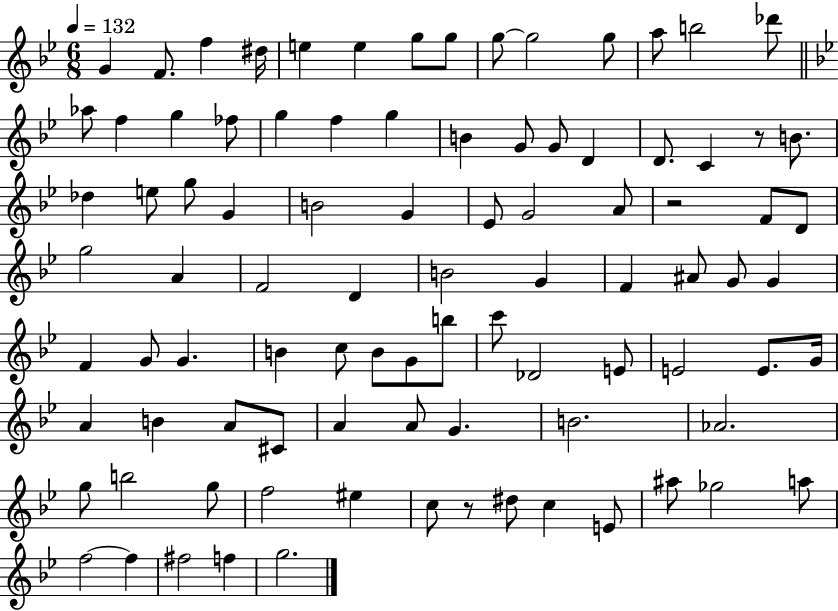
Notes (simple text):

G4/q F4/e. F5/q D#5/s E5/q E5/q G5/e G5/e G5/e G5/h G5/e A5/e B5/h Db6/e Ab5/e F5/q G5/q Fb5/e G5/q F5/q G5/q B4/q G4/e G4/e D4/q D4/e. C4/q R/e B4/e. Db5/q E5/e G5/e G4/q B4/h G4/q Eb4/e G4/h A4/e R/h F4/e D4/e G5/h A4/q F4/h D4/q B4/h G4/q F4/q A#4/e G4/e G4/q F4/q G4/e G4/q. B4/q C5/e B4/e G4/e B5/e C6/e Db4/h E4/e E4/h E4/e. G4/s A4/q B4/q A4/e C#4/e A4/q A4/e G4/q. B4/h. Ab4/h. G5/e B5/h G5/e F5/h E#5/q C5/e R/e D#5/e C5/q E4/e A#5/e Gb5/h A5/e F5/h F5/q F#5/h F5/q G5/h.